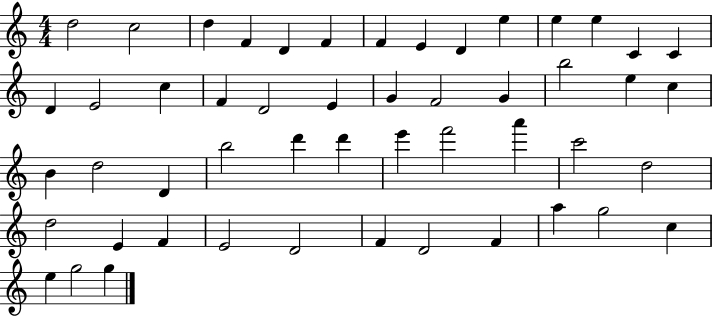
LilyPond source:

{
  \clef treble
  \numericTimeSignature
  \time 4/4
  \key c \major
  d''2 c''2 | d''4 f'4 d'4 f'4 | f'4 e'4 d'4 e''4 | e''4 e''4 c'4 c'4 | \break d'4 e'2 c''4 | f'4 d'2 e'4 | g'4 f'2 g'4 | b''2 e''4 c''4 | \break b'4 d''2 d'4 | b''2 d'''4 d'''4 | e'''4 f'''2 a'''4 | c'''2 d''2 | \break d''2 e'4 f'4 | e'2 d'2 | f'4 d'2 f'4 | a''4 g''2 c''4 | \break e''4 g''2 g''4 | \bar "|."
}